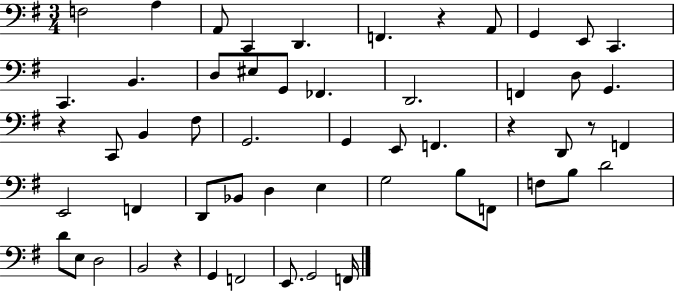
{
  \clef bass
  \numericTimeSignature
  \time 3/4
  \key g \major
  f2 a4 | a,8 c,4 d,4. | f,4. r4 a,8 | g,4 e,8 c,4. | \break c,4. b,4. | d8 eis8 g,8 fes,4. | d,2. | f,4 d8 g,4. | \break r4 c,8 b,4 fis8 | g,2. | g,4 e,8 f,4. | r4 d,8 r8 f,4 | \break e,2 f,4 | d,8 bes,8 d4 e4 | g2 b8 f,8 | f8 b8 d'2 | \break d'8 e8 d2 | b,2 r4 | g,4 f,2 | e,8. g,2 f,16 | \break \bar "|."
}